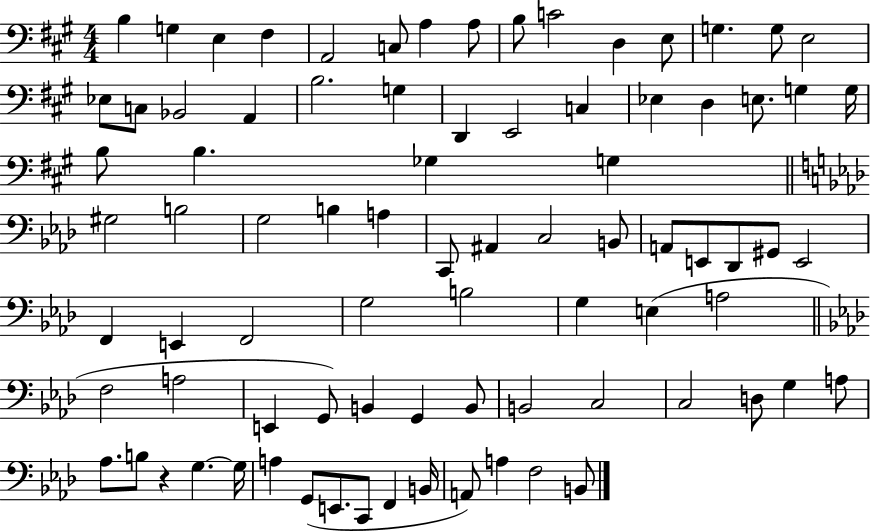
{
  \clef bass
  \numericTimeSignature
  \time 4/4
  \key a \major
  b4 g4 e4 fis4 | a,2 c8 a4 a8 | b8 c'2 d4 e8 | g4. g8 e2 | \break ees8 c8 bes,2 a,4 | b2. g4 | d,4 e,2 c4 | ees4 d4 e8. g4 g16 | \break b8 b4. ges4 g4 | \bar "||" \break \key f \minor gis2 b2 | g2 b4 a4 | c,8 ais,4 c2 b,8 | a,8 e,8 des,8 gis,8 e,2 | \break f,4 e,4 f,2 | g2 b2 | g4 e4( a2 | \bar "||" \break \key aes \major f2 a2 | e,4 g,8) b,4 g,4 b,8 | b,2 c2 | c2 d8 g4 a8 | \break aes8. b8 r4 g4.~ g16 | a4 g,8( e,8. c,8 f,4 b,16 | a,8) a4 f2 b,8 | \bar "|."
}